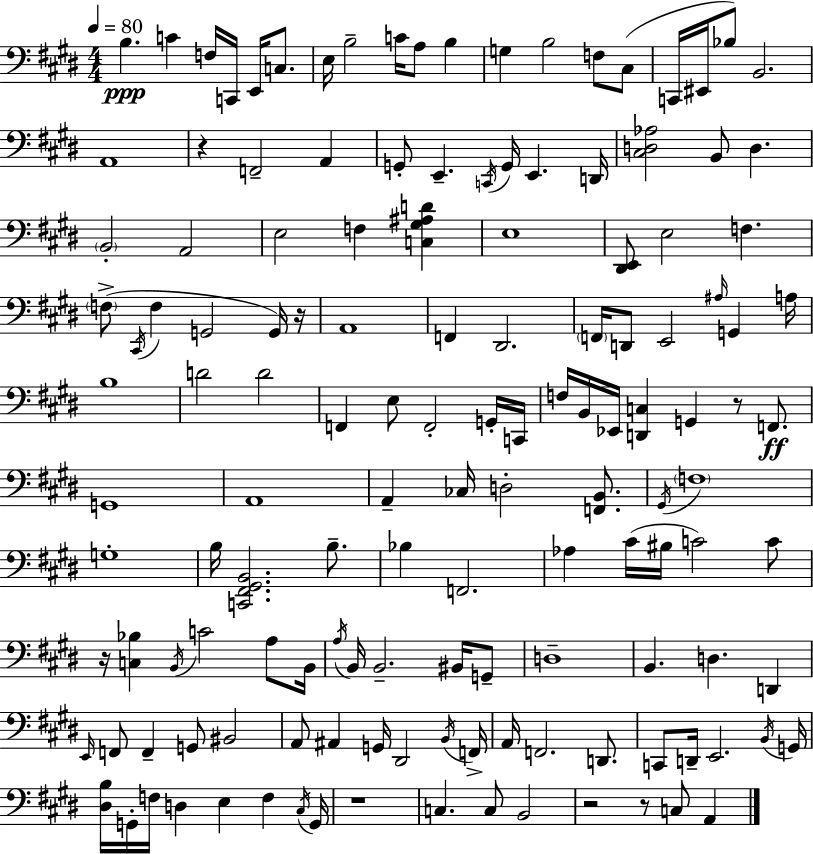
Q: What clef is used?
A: bass